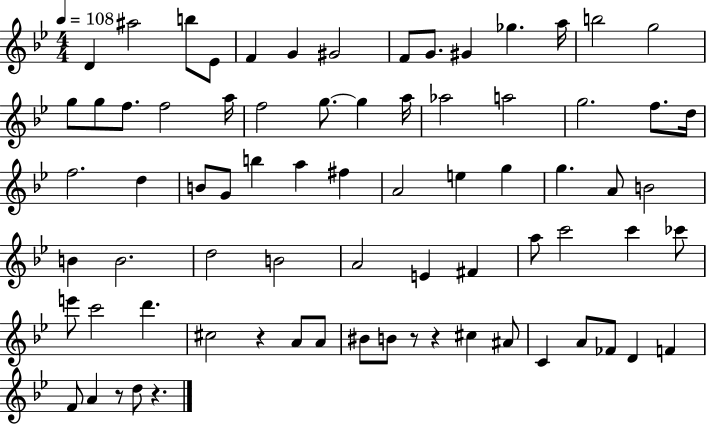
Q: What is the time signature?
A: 4/4